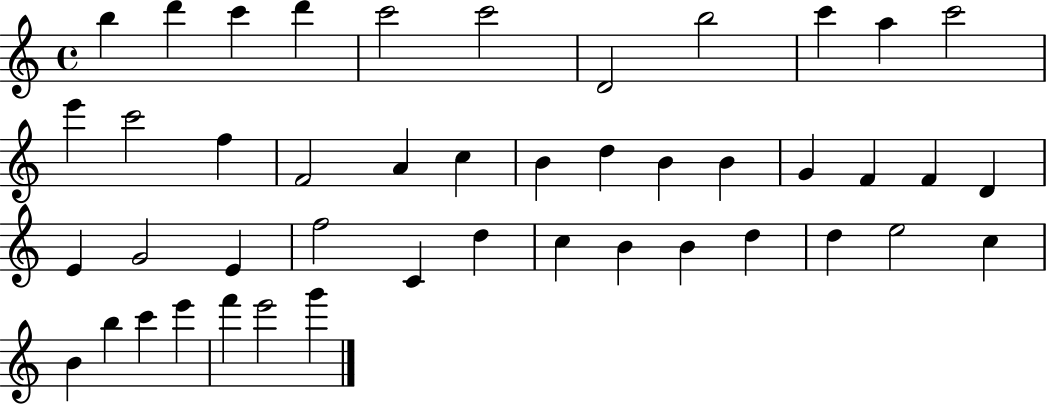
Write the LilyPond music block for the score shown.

{
  \clef treble
  \time 4/4
  \defaultTimeSignature
  \key c \major
  b''4 d'''4 c'''4 d'''4 | c'''2 c'''2 | d'2 b''2 | c'''4 a''4 c'''2 | \break e'''4 c'''2 f''4 | f'2 a'4 c''4 | b'4 d''4 b'4 b'4 | g'4 f'4 f'4 d'4 | \break e'4 g'2 e'4 | f''2 c'4 d''4 | c''4 b'4 b'4 d''4 | d''4 e''2 c''4 | \break b'4 b''4 c'''4 e'''4 | f'''4 e'''2 g'''4 | \bar "|."
}